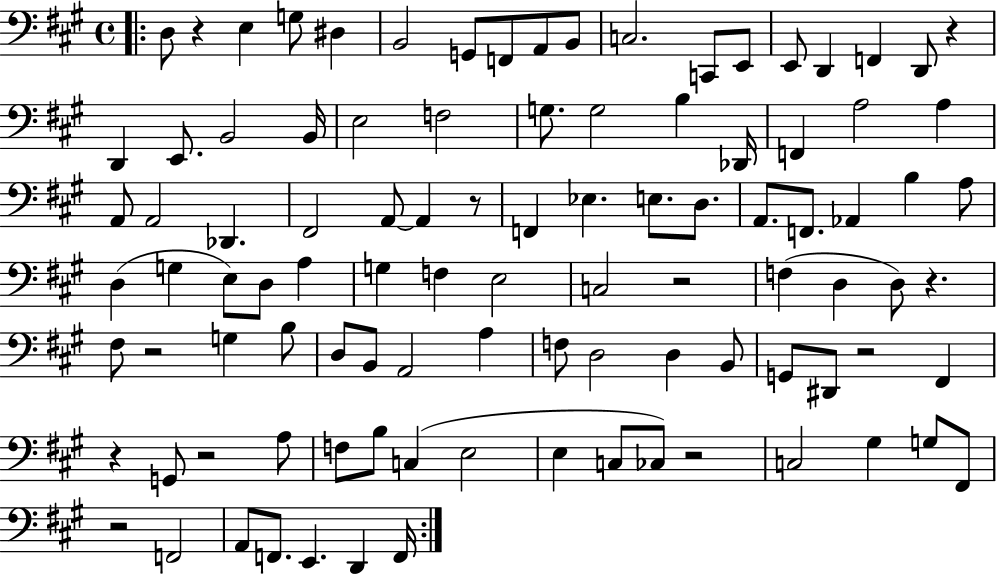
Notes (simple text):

D3/e R/q E3/q G3/e D#3/q B2/h G2/e F2/e A2/e B2/e C3/h. C2/e E2/e E2/e D2/q F2/q D2/e R/q D2/q E2/e. B2/h B2/s E3/h F3/h G3/e. G3/h B3/q Db2/s F2/q A3/h A3/q A2/e A2/h Db2/q. F#2/h A2/e A2/q R/e F2/q Eb3/q. E3/e. D3/e. A2/e. F2/e. Ab2/q B3/q A3/e D3/q G3/q E3/e D3/e A3/q G3/q F3/q E3/h C3/h R/h F3/q D3/q D3/e R/q. F#3/e R/h G3/q B3/e D3/e B2/e A2/h A3/q F3/e D3/h D3/q B2/e G2/e D#2/e R/h F#2/q R/q G2/e R/h A3/e F3/e B3/e C3/q E3/h E3/q C3/e Cb3/e R/h C3/h G#3/q G3/e F#2/e R/h F2/h A2/e F2/e. E2/q. D2/q F2/s